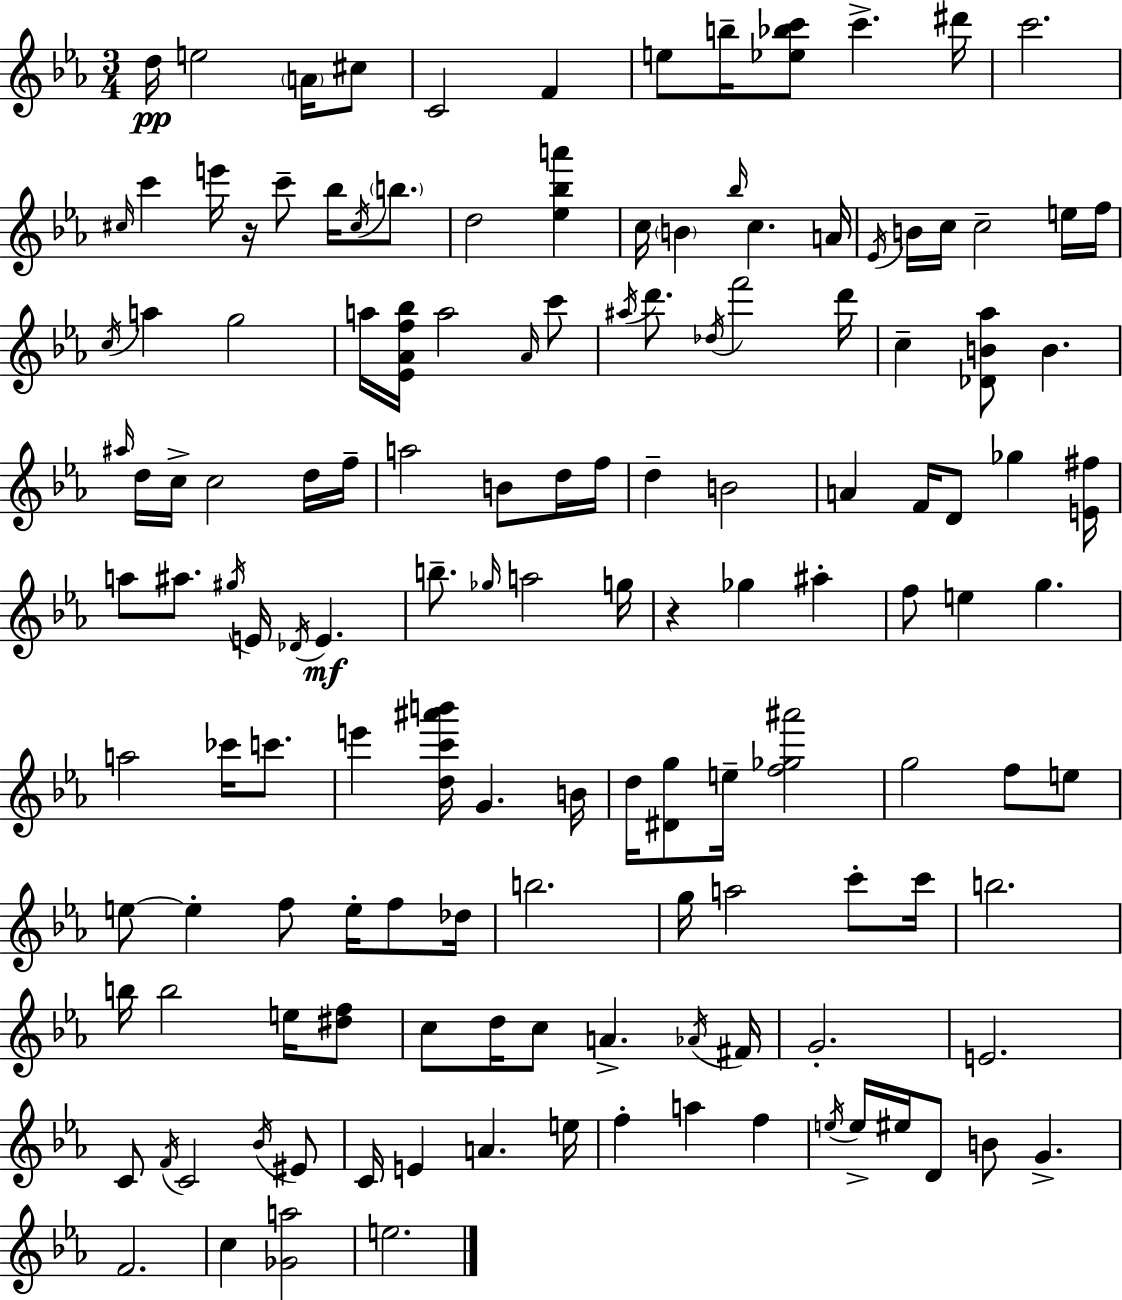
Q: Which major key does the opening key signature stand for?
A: Eb major